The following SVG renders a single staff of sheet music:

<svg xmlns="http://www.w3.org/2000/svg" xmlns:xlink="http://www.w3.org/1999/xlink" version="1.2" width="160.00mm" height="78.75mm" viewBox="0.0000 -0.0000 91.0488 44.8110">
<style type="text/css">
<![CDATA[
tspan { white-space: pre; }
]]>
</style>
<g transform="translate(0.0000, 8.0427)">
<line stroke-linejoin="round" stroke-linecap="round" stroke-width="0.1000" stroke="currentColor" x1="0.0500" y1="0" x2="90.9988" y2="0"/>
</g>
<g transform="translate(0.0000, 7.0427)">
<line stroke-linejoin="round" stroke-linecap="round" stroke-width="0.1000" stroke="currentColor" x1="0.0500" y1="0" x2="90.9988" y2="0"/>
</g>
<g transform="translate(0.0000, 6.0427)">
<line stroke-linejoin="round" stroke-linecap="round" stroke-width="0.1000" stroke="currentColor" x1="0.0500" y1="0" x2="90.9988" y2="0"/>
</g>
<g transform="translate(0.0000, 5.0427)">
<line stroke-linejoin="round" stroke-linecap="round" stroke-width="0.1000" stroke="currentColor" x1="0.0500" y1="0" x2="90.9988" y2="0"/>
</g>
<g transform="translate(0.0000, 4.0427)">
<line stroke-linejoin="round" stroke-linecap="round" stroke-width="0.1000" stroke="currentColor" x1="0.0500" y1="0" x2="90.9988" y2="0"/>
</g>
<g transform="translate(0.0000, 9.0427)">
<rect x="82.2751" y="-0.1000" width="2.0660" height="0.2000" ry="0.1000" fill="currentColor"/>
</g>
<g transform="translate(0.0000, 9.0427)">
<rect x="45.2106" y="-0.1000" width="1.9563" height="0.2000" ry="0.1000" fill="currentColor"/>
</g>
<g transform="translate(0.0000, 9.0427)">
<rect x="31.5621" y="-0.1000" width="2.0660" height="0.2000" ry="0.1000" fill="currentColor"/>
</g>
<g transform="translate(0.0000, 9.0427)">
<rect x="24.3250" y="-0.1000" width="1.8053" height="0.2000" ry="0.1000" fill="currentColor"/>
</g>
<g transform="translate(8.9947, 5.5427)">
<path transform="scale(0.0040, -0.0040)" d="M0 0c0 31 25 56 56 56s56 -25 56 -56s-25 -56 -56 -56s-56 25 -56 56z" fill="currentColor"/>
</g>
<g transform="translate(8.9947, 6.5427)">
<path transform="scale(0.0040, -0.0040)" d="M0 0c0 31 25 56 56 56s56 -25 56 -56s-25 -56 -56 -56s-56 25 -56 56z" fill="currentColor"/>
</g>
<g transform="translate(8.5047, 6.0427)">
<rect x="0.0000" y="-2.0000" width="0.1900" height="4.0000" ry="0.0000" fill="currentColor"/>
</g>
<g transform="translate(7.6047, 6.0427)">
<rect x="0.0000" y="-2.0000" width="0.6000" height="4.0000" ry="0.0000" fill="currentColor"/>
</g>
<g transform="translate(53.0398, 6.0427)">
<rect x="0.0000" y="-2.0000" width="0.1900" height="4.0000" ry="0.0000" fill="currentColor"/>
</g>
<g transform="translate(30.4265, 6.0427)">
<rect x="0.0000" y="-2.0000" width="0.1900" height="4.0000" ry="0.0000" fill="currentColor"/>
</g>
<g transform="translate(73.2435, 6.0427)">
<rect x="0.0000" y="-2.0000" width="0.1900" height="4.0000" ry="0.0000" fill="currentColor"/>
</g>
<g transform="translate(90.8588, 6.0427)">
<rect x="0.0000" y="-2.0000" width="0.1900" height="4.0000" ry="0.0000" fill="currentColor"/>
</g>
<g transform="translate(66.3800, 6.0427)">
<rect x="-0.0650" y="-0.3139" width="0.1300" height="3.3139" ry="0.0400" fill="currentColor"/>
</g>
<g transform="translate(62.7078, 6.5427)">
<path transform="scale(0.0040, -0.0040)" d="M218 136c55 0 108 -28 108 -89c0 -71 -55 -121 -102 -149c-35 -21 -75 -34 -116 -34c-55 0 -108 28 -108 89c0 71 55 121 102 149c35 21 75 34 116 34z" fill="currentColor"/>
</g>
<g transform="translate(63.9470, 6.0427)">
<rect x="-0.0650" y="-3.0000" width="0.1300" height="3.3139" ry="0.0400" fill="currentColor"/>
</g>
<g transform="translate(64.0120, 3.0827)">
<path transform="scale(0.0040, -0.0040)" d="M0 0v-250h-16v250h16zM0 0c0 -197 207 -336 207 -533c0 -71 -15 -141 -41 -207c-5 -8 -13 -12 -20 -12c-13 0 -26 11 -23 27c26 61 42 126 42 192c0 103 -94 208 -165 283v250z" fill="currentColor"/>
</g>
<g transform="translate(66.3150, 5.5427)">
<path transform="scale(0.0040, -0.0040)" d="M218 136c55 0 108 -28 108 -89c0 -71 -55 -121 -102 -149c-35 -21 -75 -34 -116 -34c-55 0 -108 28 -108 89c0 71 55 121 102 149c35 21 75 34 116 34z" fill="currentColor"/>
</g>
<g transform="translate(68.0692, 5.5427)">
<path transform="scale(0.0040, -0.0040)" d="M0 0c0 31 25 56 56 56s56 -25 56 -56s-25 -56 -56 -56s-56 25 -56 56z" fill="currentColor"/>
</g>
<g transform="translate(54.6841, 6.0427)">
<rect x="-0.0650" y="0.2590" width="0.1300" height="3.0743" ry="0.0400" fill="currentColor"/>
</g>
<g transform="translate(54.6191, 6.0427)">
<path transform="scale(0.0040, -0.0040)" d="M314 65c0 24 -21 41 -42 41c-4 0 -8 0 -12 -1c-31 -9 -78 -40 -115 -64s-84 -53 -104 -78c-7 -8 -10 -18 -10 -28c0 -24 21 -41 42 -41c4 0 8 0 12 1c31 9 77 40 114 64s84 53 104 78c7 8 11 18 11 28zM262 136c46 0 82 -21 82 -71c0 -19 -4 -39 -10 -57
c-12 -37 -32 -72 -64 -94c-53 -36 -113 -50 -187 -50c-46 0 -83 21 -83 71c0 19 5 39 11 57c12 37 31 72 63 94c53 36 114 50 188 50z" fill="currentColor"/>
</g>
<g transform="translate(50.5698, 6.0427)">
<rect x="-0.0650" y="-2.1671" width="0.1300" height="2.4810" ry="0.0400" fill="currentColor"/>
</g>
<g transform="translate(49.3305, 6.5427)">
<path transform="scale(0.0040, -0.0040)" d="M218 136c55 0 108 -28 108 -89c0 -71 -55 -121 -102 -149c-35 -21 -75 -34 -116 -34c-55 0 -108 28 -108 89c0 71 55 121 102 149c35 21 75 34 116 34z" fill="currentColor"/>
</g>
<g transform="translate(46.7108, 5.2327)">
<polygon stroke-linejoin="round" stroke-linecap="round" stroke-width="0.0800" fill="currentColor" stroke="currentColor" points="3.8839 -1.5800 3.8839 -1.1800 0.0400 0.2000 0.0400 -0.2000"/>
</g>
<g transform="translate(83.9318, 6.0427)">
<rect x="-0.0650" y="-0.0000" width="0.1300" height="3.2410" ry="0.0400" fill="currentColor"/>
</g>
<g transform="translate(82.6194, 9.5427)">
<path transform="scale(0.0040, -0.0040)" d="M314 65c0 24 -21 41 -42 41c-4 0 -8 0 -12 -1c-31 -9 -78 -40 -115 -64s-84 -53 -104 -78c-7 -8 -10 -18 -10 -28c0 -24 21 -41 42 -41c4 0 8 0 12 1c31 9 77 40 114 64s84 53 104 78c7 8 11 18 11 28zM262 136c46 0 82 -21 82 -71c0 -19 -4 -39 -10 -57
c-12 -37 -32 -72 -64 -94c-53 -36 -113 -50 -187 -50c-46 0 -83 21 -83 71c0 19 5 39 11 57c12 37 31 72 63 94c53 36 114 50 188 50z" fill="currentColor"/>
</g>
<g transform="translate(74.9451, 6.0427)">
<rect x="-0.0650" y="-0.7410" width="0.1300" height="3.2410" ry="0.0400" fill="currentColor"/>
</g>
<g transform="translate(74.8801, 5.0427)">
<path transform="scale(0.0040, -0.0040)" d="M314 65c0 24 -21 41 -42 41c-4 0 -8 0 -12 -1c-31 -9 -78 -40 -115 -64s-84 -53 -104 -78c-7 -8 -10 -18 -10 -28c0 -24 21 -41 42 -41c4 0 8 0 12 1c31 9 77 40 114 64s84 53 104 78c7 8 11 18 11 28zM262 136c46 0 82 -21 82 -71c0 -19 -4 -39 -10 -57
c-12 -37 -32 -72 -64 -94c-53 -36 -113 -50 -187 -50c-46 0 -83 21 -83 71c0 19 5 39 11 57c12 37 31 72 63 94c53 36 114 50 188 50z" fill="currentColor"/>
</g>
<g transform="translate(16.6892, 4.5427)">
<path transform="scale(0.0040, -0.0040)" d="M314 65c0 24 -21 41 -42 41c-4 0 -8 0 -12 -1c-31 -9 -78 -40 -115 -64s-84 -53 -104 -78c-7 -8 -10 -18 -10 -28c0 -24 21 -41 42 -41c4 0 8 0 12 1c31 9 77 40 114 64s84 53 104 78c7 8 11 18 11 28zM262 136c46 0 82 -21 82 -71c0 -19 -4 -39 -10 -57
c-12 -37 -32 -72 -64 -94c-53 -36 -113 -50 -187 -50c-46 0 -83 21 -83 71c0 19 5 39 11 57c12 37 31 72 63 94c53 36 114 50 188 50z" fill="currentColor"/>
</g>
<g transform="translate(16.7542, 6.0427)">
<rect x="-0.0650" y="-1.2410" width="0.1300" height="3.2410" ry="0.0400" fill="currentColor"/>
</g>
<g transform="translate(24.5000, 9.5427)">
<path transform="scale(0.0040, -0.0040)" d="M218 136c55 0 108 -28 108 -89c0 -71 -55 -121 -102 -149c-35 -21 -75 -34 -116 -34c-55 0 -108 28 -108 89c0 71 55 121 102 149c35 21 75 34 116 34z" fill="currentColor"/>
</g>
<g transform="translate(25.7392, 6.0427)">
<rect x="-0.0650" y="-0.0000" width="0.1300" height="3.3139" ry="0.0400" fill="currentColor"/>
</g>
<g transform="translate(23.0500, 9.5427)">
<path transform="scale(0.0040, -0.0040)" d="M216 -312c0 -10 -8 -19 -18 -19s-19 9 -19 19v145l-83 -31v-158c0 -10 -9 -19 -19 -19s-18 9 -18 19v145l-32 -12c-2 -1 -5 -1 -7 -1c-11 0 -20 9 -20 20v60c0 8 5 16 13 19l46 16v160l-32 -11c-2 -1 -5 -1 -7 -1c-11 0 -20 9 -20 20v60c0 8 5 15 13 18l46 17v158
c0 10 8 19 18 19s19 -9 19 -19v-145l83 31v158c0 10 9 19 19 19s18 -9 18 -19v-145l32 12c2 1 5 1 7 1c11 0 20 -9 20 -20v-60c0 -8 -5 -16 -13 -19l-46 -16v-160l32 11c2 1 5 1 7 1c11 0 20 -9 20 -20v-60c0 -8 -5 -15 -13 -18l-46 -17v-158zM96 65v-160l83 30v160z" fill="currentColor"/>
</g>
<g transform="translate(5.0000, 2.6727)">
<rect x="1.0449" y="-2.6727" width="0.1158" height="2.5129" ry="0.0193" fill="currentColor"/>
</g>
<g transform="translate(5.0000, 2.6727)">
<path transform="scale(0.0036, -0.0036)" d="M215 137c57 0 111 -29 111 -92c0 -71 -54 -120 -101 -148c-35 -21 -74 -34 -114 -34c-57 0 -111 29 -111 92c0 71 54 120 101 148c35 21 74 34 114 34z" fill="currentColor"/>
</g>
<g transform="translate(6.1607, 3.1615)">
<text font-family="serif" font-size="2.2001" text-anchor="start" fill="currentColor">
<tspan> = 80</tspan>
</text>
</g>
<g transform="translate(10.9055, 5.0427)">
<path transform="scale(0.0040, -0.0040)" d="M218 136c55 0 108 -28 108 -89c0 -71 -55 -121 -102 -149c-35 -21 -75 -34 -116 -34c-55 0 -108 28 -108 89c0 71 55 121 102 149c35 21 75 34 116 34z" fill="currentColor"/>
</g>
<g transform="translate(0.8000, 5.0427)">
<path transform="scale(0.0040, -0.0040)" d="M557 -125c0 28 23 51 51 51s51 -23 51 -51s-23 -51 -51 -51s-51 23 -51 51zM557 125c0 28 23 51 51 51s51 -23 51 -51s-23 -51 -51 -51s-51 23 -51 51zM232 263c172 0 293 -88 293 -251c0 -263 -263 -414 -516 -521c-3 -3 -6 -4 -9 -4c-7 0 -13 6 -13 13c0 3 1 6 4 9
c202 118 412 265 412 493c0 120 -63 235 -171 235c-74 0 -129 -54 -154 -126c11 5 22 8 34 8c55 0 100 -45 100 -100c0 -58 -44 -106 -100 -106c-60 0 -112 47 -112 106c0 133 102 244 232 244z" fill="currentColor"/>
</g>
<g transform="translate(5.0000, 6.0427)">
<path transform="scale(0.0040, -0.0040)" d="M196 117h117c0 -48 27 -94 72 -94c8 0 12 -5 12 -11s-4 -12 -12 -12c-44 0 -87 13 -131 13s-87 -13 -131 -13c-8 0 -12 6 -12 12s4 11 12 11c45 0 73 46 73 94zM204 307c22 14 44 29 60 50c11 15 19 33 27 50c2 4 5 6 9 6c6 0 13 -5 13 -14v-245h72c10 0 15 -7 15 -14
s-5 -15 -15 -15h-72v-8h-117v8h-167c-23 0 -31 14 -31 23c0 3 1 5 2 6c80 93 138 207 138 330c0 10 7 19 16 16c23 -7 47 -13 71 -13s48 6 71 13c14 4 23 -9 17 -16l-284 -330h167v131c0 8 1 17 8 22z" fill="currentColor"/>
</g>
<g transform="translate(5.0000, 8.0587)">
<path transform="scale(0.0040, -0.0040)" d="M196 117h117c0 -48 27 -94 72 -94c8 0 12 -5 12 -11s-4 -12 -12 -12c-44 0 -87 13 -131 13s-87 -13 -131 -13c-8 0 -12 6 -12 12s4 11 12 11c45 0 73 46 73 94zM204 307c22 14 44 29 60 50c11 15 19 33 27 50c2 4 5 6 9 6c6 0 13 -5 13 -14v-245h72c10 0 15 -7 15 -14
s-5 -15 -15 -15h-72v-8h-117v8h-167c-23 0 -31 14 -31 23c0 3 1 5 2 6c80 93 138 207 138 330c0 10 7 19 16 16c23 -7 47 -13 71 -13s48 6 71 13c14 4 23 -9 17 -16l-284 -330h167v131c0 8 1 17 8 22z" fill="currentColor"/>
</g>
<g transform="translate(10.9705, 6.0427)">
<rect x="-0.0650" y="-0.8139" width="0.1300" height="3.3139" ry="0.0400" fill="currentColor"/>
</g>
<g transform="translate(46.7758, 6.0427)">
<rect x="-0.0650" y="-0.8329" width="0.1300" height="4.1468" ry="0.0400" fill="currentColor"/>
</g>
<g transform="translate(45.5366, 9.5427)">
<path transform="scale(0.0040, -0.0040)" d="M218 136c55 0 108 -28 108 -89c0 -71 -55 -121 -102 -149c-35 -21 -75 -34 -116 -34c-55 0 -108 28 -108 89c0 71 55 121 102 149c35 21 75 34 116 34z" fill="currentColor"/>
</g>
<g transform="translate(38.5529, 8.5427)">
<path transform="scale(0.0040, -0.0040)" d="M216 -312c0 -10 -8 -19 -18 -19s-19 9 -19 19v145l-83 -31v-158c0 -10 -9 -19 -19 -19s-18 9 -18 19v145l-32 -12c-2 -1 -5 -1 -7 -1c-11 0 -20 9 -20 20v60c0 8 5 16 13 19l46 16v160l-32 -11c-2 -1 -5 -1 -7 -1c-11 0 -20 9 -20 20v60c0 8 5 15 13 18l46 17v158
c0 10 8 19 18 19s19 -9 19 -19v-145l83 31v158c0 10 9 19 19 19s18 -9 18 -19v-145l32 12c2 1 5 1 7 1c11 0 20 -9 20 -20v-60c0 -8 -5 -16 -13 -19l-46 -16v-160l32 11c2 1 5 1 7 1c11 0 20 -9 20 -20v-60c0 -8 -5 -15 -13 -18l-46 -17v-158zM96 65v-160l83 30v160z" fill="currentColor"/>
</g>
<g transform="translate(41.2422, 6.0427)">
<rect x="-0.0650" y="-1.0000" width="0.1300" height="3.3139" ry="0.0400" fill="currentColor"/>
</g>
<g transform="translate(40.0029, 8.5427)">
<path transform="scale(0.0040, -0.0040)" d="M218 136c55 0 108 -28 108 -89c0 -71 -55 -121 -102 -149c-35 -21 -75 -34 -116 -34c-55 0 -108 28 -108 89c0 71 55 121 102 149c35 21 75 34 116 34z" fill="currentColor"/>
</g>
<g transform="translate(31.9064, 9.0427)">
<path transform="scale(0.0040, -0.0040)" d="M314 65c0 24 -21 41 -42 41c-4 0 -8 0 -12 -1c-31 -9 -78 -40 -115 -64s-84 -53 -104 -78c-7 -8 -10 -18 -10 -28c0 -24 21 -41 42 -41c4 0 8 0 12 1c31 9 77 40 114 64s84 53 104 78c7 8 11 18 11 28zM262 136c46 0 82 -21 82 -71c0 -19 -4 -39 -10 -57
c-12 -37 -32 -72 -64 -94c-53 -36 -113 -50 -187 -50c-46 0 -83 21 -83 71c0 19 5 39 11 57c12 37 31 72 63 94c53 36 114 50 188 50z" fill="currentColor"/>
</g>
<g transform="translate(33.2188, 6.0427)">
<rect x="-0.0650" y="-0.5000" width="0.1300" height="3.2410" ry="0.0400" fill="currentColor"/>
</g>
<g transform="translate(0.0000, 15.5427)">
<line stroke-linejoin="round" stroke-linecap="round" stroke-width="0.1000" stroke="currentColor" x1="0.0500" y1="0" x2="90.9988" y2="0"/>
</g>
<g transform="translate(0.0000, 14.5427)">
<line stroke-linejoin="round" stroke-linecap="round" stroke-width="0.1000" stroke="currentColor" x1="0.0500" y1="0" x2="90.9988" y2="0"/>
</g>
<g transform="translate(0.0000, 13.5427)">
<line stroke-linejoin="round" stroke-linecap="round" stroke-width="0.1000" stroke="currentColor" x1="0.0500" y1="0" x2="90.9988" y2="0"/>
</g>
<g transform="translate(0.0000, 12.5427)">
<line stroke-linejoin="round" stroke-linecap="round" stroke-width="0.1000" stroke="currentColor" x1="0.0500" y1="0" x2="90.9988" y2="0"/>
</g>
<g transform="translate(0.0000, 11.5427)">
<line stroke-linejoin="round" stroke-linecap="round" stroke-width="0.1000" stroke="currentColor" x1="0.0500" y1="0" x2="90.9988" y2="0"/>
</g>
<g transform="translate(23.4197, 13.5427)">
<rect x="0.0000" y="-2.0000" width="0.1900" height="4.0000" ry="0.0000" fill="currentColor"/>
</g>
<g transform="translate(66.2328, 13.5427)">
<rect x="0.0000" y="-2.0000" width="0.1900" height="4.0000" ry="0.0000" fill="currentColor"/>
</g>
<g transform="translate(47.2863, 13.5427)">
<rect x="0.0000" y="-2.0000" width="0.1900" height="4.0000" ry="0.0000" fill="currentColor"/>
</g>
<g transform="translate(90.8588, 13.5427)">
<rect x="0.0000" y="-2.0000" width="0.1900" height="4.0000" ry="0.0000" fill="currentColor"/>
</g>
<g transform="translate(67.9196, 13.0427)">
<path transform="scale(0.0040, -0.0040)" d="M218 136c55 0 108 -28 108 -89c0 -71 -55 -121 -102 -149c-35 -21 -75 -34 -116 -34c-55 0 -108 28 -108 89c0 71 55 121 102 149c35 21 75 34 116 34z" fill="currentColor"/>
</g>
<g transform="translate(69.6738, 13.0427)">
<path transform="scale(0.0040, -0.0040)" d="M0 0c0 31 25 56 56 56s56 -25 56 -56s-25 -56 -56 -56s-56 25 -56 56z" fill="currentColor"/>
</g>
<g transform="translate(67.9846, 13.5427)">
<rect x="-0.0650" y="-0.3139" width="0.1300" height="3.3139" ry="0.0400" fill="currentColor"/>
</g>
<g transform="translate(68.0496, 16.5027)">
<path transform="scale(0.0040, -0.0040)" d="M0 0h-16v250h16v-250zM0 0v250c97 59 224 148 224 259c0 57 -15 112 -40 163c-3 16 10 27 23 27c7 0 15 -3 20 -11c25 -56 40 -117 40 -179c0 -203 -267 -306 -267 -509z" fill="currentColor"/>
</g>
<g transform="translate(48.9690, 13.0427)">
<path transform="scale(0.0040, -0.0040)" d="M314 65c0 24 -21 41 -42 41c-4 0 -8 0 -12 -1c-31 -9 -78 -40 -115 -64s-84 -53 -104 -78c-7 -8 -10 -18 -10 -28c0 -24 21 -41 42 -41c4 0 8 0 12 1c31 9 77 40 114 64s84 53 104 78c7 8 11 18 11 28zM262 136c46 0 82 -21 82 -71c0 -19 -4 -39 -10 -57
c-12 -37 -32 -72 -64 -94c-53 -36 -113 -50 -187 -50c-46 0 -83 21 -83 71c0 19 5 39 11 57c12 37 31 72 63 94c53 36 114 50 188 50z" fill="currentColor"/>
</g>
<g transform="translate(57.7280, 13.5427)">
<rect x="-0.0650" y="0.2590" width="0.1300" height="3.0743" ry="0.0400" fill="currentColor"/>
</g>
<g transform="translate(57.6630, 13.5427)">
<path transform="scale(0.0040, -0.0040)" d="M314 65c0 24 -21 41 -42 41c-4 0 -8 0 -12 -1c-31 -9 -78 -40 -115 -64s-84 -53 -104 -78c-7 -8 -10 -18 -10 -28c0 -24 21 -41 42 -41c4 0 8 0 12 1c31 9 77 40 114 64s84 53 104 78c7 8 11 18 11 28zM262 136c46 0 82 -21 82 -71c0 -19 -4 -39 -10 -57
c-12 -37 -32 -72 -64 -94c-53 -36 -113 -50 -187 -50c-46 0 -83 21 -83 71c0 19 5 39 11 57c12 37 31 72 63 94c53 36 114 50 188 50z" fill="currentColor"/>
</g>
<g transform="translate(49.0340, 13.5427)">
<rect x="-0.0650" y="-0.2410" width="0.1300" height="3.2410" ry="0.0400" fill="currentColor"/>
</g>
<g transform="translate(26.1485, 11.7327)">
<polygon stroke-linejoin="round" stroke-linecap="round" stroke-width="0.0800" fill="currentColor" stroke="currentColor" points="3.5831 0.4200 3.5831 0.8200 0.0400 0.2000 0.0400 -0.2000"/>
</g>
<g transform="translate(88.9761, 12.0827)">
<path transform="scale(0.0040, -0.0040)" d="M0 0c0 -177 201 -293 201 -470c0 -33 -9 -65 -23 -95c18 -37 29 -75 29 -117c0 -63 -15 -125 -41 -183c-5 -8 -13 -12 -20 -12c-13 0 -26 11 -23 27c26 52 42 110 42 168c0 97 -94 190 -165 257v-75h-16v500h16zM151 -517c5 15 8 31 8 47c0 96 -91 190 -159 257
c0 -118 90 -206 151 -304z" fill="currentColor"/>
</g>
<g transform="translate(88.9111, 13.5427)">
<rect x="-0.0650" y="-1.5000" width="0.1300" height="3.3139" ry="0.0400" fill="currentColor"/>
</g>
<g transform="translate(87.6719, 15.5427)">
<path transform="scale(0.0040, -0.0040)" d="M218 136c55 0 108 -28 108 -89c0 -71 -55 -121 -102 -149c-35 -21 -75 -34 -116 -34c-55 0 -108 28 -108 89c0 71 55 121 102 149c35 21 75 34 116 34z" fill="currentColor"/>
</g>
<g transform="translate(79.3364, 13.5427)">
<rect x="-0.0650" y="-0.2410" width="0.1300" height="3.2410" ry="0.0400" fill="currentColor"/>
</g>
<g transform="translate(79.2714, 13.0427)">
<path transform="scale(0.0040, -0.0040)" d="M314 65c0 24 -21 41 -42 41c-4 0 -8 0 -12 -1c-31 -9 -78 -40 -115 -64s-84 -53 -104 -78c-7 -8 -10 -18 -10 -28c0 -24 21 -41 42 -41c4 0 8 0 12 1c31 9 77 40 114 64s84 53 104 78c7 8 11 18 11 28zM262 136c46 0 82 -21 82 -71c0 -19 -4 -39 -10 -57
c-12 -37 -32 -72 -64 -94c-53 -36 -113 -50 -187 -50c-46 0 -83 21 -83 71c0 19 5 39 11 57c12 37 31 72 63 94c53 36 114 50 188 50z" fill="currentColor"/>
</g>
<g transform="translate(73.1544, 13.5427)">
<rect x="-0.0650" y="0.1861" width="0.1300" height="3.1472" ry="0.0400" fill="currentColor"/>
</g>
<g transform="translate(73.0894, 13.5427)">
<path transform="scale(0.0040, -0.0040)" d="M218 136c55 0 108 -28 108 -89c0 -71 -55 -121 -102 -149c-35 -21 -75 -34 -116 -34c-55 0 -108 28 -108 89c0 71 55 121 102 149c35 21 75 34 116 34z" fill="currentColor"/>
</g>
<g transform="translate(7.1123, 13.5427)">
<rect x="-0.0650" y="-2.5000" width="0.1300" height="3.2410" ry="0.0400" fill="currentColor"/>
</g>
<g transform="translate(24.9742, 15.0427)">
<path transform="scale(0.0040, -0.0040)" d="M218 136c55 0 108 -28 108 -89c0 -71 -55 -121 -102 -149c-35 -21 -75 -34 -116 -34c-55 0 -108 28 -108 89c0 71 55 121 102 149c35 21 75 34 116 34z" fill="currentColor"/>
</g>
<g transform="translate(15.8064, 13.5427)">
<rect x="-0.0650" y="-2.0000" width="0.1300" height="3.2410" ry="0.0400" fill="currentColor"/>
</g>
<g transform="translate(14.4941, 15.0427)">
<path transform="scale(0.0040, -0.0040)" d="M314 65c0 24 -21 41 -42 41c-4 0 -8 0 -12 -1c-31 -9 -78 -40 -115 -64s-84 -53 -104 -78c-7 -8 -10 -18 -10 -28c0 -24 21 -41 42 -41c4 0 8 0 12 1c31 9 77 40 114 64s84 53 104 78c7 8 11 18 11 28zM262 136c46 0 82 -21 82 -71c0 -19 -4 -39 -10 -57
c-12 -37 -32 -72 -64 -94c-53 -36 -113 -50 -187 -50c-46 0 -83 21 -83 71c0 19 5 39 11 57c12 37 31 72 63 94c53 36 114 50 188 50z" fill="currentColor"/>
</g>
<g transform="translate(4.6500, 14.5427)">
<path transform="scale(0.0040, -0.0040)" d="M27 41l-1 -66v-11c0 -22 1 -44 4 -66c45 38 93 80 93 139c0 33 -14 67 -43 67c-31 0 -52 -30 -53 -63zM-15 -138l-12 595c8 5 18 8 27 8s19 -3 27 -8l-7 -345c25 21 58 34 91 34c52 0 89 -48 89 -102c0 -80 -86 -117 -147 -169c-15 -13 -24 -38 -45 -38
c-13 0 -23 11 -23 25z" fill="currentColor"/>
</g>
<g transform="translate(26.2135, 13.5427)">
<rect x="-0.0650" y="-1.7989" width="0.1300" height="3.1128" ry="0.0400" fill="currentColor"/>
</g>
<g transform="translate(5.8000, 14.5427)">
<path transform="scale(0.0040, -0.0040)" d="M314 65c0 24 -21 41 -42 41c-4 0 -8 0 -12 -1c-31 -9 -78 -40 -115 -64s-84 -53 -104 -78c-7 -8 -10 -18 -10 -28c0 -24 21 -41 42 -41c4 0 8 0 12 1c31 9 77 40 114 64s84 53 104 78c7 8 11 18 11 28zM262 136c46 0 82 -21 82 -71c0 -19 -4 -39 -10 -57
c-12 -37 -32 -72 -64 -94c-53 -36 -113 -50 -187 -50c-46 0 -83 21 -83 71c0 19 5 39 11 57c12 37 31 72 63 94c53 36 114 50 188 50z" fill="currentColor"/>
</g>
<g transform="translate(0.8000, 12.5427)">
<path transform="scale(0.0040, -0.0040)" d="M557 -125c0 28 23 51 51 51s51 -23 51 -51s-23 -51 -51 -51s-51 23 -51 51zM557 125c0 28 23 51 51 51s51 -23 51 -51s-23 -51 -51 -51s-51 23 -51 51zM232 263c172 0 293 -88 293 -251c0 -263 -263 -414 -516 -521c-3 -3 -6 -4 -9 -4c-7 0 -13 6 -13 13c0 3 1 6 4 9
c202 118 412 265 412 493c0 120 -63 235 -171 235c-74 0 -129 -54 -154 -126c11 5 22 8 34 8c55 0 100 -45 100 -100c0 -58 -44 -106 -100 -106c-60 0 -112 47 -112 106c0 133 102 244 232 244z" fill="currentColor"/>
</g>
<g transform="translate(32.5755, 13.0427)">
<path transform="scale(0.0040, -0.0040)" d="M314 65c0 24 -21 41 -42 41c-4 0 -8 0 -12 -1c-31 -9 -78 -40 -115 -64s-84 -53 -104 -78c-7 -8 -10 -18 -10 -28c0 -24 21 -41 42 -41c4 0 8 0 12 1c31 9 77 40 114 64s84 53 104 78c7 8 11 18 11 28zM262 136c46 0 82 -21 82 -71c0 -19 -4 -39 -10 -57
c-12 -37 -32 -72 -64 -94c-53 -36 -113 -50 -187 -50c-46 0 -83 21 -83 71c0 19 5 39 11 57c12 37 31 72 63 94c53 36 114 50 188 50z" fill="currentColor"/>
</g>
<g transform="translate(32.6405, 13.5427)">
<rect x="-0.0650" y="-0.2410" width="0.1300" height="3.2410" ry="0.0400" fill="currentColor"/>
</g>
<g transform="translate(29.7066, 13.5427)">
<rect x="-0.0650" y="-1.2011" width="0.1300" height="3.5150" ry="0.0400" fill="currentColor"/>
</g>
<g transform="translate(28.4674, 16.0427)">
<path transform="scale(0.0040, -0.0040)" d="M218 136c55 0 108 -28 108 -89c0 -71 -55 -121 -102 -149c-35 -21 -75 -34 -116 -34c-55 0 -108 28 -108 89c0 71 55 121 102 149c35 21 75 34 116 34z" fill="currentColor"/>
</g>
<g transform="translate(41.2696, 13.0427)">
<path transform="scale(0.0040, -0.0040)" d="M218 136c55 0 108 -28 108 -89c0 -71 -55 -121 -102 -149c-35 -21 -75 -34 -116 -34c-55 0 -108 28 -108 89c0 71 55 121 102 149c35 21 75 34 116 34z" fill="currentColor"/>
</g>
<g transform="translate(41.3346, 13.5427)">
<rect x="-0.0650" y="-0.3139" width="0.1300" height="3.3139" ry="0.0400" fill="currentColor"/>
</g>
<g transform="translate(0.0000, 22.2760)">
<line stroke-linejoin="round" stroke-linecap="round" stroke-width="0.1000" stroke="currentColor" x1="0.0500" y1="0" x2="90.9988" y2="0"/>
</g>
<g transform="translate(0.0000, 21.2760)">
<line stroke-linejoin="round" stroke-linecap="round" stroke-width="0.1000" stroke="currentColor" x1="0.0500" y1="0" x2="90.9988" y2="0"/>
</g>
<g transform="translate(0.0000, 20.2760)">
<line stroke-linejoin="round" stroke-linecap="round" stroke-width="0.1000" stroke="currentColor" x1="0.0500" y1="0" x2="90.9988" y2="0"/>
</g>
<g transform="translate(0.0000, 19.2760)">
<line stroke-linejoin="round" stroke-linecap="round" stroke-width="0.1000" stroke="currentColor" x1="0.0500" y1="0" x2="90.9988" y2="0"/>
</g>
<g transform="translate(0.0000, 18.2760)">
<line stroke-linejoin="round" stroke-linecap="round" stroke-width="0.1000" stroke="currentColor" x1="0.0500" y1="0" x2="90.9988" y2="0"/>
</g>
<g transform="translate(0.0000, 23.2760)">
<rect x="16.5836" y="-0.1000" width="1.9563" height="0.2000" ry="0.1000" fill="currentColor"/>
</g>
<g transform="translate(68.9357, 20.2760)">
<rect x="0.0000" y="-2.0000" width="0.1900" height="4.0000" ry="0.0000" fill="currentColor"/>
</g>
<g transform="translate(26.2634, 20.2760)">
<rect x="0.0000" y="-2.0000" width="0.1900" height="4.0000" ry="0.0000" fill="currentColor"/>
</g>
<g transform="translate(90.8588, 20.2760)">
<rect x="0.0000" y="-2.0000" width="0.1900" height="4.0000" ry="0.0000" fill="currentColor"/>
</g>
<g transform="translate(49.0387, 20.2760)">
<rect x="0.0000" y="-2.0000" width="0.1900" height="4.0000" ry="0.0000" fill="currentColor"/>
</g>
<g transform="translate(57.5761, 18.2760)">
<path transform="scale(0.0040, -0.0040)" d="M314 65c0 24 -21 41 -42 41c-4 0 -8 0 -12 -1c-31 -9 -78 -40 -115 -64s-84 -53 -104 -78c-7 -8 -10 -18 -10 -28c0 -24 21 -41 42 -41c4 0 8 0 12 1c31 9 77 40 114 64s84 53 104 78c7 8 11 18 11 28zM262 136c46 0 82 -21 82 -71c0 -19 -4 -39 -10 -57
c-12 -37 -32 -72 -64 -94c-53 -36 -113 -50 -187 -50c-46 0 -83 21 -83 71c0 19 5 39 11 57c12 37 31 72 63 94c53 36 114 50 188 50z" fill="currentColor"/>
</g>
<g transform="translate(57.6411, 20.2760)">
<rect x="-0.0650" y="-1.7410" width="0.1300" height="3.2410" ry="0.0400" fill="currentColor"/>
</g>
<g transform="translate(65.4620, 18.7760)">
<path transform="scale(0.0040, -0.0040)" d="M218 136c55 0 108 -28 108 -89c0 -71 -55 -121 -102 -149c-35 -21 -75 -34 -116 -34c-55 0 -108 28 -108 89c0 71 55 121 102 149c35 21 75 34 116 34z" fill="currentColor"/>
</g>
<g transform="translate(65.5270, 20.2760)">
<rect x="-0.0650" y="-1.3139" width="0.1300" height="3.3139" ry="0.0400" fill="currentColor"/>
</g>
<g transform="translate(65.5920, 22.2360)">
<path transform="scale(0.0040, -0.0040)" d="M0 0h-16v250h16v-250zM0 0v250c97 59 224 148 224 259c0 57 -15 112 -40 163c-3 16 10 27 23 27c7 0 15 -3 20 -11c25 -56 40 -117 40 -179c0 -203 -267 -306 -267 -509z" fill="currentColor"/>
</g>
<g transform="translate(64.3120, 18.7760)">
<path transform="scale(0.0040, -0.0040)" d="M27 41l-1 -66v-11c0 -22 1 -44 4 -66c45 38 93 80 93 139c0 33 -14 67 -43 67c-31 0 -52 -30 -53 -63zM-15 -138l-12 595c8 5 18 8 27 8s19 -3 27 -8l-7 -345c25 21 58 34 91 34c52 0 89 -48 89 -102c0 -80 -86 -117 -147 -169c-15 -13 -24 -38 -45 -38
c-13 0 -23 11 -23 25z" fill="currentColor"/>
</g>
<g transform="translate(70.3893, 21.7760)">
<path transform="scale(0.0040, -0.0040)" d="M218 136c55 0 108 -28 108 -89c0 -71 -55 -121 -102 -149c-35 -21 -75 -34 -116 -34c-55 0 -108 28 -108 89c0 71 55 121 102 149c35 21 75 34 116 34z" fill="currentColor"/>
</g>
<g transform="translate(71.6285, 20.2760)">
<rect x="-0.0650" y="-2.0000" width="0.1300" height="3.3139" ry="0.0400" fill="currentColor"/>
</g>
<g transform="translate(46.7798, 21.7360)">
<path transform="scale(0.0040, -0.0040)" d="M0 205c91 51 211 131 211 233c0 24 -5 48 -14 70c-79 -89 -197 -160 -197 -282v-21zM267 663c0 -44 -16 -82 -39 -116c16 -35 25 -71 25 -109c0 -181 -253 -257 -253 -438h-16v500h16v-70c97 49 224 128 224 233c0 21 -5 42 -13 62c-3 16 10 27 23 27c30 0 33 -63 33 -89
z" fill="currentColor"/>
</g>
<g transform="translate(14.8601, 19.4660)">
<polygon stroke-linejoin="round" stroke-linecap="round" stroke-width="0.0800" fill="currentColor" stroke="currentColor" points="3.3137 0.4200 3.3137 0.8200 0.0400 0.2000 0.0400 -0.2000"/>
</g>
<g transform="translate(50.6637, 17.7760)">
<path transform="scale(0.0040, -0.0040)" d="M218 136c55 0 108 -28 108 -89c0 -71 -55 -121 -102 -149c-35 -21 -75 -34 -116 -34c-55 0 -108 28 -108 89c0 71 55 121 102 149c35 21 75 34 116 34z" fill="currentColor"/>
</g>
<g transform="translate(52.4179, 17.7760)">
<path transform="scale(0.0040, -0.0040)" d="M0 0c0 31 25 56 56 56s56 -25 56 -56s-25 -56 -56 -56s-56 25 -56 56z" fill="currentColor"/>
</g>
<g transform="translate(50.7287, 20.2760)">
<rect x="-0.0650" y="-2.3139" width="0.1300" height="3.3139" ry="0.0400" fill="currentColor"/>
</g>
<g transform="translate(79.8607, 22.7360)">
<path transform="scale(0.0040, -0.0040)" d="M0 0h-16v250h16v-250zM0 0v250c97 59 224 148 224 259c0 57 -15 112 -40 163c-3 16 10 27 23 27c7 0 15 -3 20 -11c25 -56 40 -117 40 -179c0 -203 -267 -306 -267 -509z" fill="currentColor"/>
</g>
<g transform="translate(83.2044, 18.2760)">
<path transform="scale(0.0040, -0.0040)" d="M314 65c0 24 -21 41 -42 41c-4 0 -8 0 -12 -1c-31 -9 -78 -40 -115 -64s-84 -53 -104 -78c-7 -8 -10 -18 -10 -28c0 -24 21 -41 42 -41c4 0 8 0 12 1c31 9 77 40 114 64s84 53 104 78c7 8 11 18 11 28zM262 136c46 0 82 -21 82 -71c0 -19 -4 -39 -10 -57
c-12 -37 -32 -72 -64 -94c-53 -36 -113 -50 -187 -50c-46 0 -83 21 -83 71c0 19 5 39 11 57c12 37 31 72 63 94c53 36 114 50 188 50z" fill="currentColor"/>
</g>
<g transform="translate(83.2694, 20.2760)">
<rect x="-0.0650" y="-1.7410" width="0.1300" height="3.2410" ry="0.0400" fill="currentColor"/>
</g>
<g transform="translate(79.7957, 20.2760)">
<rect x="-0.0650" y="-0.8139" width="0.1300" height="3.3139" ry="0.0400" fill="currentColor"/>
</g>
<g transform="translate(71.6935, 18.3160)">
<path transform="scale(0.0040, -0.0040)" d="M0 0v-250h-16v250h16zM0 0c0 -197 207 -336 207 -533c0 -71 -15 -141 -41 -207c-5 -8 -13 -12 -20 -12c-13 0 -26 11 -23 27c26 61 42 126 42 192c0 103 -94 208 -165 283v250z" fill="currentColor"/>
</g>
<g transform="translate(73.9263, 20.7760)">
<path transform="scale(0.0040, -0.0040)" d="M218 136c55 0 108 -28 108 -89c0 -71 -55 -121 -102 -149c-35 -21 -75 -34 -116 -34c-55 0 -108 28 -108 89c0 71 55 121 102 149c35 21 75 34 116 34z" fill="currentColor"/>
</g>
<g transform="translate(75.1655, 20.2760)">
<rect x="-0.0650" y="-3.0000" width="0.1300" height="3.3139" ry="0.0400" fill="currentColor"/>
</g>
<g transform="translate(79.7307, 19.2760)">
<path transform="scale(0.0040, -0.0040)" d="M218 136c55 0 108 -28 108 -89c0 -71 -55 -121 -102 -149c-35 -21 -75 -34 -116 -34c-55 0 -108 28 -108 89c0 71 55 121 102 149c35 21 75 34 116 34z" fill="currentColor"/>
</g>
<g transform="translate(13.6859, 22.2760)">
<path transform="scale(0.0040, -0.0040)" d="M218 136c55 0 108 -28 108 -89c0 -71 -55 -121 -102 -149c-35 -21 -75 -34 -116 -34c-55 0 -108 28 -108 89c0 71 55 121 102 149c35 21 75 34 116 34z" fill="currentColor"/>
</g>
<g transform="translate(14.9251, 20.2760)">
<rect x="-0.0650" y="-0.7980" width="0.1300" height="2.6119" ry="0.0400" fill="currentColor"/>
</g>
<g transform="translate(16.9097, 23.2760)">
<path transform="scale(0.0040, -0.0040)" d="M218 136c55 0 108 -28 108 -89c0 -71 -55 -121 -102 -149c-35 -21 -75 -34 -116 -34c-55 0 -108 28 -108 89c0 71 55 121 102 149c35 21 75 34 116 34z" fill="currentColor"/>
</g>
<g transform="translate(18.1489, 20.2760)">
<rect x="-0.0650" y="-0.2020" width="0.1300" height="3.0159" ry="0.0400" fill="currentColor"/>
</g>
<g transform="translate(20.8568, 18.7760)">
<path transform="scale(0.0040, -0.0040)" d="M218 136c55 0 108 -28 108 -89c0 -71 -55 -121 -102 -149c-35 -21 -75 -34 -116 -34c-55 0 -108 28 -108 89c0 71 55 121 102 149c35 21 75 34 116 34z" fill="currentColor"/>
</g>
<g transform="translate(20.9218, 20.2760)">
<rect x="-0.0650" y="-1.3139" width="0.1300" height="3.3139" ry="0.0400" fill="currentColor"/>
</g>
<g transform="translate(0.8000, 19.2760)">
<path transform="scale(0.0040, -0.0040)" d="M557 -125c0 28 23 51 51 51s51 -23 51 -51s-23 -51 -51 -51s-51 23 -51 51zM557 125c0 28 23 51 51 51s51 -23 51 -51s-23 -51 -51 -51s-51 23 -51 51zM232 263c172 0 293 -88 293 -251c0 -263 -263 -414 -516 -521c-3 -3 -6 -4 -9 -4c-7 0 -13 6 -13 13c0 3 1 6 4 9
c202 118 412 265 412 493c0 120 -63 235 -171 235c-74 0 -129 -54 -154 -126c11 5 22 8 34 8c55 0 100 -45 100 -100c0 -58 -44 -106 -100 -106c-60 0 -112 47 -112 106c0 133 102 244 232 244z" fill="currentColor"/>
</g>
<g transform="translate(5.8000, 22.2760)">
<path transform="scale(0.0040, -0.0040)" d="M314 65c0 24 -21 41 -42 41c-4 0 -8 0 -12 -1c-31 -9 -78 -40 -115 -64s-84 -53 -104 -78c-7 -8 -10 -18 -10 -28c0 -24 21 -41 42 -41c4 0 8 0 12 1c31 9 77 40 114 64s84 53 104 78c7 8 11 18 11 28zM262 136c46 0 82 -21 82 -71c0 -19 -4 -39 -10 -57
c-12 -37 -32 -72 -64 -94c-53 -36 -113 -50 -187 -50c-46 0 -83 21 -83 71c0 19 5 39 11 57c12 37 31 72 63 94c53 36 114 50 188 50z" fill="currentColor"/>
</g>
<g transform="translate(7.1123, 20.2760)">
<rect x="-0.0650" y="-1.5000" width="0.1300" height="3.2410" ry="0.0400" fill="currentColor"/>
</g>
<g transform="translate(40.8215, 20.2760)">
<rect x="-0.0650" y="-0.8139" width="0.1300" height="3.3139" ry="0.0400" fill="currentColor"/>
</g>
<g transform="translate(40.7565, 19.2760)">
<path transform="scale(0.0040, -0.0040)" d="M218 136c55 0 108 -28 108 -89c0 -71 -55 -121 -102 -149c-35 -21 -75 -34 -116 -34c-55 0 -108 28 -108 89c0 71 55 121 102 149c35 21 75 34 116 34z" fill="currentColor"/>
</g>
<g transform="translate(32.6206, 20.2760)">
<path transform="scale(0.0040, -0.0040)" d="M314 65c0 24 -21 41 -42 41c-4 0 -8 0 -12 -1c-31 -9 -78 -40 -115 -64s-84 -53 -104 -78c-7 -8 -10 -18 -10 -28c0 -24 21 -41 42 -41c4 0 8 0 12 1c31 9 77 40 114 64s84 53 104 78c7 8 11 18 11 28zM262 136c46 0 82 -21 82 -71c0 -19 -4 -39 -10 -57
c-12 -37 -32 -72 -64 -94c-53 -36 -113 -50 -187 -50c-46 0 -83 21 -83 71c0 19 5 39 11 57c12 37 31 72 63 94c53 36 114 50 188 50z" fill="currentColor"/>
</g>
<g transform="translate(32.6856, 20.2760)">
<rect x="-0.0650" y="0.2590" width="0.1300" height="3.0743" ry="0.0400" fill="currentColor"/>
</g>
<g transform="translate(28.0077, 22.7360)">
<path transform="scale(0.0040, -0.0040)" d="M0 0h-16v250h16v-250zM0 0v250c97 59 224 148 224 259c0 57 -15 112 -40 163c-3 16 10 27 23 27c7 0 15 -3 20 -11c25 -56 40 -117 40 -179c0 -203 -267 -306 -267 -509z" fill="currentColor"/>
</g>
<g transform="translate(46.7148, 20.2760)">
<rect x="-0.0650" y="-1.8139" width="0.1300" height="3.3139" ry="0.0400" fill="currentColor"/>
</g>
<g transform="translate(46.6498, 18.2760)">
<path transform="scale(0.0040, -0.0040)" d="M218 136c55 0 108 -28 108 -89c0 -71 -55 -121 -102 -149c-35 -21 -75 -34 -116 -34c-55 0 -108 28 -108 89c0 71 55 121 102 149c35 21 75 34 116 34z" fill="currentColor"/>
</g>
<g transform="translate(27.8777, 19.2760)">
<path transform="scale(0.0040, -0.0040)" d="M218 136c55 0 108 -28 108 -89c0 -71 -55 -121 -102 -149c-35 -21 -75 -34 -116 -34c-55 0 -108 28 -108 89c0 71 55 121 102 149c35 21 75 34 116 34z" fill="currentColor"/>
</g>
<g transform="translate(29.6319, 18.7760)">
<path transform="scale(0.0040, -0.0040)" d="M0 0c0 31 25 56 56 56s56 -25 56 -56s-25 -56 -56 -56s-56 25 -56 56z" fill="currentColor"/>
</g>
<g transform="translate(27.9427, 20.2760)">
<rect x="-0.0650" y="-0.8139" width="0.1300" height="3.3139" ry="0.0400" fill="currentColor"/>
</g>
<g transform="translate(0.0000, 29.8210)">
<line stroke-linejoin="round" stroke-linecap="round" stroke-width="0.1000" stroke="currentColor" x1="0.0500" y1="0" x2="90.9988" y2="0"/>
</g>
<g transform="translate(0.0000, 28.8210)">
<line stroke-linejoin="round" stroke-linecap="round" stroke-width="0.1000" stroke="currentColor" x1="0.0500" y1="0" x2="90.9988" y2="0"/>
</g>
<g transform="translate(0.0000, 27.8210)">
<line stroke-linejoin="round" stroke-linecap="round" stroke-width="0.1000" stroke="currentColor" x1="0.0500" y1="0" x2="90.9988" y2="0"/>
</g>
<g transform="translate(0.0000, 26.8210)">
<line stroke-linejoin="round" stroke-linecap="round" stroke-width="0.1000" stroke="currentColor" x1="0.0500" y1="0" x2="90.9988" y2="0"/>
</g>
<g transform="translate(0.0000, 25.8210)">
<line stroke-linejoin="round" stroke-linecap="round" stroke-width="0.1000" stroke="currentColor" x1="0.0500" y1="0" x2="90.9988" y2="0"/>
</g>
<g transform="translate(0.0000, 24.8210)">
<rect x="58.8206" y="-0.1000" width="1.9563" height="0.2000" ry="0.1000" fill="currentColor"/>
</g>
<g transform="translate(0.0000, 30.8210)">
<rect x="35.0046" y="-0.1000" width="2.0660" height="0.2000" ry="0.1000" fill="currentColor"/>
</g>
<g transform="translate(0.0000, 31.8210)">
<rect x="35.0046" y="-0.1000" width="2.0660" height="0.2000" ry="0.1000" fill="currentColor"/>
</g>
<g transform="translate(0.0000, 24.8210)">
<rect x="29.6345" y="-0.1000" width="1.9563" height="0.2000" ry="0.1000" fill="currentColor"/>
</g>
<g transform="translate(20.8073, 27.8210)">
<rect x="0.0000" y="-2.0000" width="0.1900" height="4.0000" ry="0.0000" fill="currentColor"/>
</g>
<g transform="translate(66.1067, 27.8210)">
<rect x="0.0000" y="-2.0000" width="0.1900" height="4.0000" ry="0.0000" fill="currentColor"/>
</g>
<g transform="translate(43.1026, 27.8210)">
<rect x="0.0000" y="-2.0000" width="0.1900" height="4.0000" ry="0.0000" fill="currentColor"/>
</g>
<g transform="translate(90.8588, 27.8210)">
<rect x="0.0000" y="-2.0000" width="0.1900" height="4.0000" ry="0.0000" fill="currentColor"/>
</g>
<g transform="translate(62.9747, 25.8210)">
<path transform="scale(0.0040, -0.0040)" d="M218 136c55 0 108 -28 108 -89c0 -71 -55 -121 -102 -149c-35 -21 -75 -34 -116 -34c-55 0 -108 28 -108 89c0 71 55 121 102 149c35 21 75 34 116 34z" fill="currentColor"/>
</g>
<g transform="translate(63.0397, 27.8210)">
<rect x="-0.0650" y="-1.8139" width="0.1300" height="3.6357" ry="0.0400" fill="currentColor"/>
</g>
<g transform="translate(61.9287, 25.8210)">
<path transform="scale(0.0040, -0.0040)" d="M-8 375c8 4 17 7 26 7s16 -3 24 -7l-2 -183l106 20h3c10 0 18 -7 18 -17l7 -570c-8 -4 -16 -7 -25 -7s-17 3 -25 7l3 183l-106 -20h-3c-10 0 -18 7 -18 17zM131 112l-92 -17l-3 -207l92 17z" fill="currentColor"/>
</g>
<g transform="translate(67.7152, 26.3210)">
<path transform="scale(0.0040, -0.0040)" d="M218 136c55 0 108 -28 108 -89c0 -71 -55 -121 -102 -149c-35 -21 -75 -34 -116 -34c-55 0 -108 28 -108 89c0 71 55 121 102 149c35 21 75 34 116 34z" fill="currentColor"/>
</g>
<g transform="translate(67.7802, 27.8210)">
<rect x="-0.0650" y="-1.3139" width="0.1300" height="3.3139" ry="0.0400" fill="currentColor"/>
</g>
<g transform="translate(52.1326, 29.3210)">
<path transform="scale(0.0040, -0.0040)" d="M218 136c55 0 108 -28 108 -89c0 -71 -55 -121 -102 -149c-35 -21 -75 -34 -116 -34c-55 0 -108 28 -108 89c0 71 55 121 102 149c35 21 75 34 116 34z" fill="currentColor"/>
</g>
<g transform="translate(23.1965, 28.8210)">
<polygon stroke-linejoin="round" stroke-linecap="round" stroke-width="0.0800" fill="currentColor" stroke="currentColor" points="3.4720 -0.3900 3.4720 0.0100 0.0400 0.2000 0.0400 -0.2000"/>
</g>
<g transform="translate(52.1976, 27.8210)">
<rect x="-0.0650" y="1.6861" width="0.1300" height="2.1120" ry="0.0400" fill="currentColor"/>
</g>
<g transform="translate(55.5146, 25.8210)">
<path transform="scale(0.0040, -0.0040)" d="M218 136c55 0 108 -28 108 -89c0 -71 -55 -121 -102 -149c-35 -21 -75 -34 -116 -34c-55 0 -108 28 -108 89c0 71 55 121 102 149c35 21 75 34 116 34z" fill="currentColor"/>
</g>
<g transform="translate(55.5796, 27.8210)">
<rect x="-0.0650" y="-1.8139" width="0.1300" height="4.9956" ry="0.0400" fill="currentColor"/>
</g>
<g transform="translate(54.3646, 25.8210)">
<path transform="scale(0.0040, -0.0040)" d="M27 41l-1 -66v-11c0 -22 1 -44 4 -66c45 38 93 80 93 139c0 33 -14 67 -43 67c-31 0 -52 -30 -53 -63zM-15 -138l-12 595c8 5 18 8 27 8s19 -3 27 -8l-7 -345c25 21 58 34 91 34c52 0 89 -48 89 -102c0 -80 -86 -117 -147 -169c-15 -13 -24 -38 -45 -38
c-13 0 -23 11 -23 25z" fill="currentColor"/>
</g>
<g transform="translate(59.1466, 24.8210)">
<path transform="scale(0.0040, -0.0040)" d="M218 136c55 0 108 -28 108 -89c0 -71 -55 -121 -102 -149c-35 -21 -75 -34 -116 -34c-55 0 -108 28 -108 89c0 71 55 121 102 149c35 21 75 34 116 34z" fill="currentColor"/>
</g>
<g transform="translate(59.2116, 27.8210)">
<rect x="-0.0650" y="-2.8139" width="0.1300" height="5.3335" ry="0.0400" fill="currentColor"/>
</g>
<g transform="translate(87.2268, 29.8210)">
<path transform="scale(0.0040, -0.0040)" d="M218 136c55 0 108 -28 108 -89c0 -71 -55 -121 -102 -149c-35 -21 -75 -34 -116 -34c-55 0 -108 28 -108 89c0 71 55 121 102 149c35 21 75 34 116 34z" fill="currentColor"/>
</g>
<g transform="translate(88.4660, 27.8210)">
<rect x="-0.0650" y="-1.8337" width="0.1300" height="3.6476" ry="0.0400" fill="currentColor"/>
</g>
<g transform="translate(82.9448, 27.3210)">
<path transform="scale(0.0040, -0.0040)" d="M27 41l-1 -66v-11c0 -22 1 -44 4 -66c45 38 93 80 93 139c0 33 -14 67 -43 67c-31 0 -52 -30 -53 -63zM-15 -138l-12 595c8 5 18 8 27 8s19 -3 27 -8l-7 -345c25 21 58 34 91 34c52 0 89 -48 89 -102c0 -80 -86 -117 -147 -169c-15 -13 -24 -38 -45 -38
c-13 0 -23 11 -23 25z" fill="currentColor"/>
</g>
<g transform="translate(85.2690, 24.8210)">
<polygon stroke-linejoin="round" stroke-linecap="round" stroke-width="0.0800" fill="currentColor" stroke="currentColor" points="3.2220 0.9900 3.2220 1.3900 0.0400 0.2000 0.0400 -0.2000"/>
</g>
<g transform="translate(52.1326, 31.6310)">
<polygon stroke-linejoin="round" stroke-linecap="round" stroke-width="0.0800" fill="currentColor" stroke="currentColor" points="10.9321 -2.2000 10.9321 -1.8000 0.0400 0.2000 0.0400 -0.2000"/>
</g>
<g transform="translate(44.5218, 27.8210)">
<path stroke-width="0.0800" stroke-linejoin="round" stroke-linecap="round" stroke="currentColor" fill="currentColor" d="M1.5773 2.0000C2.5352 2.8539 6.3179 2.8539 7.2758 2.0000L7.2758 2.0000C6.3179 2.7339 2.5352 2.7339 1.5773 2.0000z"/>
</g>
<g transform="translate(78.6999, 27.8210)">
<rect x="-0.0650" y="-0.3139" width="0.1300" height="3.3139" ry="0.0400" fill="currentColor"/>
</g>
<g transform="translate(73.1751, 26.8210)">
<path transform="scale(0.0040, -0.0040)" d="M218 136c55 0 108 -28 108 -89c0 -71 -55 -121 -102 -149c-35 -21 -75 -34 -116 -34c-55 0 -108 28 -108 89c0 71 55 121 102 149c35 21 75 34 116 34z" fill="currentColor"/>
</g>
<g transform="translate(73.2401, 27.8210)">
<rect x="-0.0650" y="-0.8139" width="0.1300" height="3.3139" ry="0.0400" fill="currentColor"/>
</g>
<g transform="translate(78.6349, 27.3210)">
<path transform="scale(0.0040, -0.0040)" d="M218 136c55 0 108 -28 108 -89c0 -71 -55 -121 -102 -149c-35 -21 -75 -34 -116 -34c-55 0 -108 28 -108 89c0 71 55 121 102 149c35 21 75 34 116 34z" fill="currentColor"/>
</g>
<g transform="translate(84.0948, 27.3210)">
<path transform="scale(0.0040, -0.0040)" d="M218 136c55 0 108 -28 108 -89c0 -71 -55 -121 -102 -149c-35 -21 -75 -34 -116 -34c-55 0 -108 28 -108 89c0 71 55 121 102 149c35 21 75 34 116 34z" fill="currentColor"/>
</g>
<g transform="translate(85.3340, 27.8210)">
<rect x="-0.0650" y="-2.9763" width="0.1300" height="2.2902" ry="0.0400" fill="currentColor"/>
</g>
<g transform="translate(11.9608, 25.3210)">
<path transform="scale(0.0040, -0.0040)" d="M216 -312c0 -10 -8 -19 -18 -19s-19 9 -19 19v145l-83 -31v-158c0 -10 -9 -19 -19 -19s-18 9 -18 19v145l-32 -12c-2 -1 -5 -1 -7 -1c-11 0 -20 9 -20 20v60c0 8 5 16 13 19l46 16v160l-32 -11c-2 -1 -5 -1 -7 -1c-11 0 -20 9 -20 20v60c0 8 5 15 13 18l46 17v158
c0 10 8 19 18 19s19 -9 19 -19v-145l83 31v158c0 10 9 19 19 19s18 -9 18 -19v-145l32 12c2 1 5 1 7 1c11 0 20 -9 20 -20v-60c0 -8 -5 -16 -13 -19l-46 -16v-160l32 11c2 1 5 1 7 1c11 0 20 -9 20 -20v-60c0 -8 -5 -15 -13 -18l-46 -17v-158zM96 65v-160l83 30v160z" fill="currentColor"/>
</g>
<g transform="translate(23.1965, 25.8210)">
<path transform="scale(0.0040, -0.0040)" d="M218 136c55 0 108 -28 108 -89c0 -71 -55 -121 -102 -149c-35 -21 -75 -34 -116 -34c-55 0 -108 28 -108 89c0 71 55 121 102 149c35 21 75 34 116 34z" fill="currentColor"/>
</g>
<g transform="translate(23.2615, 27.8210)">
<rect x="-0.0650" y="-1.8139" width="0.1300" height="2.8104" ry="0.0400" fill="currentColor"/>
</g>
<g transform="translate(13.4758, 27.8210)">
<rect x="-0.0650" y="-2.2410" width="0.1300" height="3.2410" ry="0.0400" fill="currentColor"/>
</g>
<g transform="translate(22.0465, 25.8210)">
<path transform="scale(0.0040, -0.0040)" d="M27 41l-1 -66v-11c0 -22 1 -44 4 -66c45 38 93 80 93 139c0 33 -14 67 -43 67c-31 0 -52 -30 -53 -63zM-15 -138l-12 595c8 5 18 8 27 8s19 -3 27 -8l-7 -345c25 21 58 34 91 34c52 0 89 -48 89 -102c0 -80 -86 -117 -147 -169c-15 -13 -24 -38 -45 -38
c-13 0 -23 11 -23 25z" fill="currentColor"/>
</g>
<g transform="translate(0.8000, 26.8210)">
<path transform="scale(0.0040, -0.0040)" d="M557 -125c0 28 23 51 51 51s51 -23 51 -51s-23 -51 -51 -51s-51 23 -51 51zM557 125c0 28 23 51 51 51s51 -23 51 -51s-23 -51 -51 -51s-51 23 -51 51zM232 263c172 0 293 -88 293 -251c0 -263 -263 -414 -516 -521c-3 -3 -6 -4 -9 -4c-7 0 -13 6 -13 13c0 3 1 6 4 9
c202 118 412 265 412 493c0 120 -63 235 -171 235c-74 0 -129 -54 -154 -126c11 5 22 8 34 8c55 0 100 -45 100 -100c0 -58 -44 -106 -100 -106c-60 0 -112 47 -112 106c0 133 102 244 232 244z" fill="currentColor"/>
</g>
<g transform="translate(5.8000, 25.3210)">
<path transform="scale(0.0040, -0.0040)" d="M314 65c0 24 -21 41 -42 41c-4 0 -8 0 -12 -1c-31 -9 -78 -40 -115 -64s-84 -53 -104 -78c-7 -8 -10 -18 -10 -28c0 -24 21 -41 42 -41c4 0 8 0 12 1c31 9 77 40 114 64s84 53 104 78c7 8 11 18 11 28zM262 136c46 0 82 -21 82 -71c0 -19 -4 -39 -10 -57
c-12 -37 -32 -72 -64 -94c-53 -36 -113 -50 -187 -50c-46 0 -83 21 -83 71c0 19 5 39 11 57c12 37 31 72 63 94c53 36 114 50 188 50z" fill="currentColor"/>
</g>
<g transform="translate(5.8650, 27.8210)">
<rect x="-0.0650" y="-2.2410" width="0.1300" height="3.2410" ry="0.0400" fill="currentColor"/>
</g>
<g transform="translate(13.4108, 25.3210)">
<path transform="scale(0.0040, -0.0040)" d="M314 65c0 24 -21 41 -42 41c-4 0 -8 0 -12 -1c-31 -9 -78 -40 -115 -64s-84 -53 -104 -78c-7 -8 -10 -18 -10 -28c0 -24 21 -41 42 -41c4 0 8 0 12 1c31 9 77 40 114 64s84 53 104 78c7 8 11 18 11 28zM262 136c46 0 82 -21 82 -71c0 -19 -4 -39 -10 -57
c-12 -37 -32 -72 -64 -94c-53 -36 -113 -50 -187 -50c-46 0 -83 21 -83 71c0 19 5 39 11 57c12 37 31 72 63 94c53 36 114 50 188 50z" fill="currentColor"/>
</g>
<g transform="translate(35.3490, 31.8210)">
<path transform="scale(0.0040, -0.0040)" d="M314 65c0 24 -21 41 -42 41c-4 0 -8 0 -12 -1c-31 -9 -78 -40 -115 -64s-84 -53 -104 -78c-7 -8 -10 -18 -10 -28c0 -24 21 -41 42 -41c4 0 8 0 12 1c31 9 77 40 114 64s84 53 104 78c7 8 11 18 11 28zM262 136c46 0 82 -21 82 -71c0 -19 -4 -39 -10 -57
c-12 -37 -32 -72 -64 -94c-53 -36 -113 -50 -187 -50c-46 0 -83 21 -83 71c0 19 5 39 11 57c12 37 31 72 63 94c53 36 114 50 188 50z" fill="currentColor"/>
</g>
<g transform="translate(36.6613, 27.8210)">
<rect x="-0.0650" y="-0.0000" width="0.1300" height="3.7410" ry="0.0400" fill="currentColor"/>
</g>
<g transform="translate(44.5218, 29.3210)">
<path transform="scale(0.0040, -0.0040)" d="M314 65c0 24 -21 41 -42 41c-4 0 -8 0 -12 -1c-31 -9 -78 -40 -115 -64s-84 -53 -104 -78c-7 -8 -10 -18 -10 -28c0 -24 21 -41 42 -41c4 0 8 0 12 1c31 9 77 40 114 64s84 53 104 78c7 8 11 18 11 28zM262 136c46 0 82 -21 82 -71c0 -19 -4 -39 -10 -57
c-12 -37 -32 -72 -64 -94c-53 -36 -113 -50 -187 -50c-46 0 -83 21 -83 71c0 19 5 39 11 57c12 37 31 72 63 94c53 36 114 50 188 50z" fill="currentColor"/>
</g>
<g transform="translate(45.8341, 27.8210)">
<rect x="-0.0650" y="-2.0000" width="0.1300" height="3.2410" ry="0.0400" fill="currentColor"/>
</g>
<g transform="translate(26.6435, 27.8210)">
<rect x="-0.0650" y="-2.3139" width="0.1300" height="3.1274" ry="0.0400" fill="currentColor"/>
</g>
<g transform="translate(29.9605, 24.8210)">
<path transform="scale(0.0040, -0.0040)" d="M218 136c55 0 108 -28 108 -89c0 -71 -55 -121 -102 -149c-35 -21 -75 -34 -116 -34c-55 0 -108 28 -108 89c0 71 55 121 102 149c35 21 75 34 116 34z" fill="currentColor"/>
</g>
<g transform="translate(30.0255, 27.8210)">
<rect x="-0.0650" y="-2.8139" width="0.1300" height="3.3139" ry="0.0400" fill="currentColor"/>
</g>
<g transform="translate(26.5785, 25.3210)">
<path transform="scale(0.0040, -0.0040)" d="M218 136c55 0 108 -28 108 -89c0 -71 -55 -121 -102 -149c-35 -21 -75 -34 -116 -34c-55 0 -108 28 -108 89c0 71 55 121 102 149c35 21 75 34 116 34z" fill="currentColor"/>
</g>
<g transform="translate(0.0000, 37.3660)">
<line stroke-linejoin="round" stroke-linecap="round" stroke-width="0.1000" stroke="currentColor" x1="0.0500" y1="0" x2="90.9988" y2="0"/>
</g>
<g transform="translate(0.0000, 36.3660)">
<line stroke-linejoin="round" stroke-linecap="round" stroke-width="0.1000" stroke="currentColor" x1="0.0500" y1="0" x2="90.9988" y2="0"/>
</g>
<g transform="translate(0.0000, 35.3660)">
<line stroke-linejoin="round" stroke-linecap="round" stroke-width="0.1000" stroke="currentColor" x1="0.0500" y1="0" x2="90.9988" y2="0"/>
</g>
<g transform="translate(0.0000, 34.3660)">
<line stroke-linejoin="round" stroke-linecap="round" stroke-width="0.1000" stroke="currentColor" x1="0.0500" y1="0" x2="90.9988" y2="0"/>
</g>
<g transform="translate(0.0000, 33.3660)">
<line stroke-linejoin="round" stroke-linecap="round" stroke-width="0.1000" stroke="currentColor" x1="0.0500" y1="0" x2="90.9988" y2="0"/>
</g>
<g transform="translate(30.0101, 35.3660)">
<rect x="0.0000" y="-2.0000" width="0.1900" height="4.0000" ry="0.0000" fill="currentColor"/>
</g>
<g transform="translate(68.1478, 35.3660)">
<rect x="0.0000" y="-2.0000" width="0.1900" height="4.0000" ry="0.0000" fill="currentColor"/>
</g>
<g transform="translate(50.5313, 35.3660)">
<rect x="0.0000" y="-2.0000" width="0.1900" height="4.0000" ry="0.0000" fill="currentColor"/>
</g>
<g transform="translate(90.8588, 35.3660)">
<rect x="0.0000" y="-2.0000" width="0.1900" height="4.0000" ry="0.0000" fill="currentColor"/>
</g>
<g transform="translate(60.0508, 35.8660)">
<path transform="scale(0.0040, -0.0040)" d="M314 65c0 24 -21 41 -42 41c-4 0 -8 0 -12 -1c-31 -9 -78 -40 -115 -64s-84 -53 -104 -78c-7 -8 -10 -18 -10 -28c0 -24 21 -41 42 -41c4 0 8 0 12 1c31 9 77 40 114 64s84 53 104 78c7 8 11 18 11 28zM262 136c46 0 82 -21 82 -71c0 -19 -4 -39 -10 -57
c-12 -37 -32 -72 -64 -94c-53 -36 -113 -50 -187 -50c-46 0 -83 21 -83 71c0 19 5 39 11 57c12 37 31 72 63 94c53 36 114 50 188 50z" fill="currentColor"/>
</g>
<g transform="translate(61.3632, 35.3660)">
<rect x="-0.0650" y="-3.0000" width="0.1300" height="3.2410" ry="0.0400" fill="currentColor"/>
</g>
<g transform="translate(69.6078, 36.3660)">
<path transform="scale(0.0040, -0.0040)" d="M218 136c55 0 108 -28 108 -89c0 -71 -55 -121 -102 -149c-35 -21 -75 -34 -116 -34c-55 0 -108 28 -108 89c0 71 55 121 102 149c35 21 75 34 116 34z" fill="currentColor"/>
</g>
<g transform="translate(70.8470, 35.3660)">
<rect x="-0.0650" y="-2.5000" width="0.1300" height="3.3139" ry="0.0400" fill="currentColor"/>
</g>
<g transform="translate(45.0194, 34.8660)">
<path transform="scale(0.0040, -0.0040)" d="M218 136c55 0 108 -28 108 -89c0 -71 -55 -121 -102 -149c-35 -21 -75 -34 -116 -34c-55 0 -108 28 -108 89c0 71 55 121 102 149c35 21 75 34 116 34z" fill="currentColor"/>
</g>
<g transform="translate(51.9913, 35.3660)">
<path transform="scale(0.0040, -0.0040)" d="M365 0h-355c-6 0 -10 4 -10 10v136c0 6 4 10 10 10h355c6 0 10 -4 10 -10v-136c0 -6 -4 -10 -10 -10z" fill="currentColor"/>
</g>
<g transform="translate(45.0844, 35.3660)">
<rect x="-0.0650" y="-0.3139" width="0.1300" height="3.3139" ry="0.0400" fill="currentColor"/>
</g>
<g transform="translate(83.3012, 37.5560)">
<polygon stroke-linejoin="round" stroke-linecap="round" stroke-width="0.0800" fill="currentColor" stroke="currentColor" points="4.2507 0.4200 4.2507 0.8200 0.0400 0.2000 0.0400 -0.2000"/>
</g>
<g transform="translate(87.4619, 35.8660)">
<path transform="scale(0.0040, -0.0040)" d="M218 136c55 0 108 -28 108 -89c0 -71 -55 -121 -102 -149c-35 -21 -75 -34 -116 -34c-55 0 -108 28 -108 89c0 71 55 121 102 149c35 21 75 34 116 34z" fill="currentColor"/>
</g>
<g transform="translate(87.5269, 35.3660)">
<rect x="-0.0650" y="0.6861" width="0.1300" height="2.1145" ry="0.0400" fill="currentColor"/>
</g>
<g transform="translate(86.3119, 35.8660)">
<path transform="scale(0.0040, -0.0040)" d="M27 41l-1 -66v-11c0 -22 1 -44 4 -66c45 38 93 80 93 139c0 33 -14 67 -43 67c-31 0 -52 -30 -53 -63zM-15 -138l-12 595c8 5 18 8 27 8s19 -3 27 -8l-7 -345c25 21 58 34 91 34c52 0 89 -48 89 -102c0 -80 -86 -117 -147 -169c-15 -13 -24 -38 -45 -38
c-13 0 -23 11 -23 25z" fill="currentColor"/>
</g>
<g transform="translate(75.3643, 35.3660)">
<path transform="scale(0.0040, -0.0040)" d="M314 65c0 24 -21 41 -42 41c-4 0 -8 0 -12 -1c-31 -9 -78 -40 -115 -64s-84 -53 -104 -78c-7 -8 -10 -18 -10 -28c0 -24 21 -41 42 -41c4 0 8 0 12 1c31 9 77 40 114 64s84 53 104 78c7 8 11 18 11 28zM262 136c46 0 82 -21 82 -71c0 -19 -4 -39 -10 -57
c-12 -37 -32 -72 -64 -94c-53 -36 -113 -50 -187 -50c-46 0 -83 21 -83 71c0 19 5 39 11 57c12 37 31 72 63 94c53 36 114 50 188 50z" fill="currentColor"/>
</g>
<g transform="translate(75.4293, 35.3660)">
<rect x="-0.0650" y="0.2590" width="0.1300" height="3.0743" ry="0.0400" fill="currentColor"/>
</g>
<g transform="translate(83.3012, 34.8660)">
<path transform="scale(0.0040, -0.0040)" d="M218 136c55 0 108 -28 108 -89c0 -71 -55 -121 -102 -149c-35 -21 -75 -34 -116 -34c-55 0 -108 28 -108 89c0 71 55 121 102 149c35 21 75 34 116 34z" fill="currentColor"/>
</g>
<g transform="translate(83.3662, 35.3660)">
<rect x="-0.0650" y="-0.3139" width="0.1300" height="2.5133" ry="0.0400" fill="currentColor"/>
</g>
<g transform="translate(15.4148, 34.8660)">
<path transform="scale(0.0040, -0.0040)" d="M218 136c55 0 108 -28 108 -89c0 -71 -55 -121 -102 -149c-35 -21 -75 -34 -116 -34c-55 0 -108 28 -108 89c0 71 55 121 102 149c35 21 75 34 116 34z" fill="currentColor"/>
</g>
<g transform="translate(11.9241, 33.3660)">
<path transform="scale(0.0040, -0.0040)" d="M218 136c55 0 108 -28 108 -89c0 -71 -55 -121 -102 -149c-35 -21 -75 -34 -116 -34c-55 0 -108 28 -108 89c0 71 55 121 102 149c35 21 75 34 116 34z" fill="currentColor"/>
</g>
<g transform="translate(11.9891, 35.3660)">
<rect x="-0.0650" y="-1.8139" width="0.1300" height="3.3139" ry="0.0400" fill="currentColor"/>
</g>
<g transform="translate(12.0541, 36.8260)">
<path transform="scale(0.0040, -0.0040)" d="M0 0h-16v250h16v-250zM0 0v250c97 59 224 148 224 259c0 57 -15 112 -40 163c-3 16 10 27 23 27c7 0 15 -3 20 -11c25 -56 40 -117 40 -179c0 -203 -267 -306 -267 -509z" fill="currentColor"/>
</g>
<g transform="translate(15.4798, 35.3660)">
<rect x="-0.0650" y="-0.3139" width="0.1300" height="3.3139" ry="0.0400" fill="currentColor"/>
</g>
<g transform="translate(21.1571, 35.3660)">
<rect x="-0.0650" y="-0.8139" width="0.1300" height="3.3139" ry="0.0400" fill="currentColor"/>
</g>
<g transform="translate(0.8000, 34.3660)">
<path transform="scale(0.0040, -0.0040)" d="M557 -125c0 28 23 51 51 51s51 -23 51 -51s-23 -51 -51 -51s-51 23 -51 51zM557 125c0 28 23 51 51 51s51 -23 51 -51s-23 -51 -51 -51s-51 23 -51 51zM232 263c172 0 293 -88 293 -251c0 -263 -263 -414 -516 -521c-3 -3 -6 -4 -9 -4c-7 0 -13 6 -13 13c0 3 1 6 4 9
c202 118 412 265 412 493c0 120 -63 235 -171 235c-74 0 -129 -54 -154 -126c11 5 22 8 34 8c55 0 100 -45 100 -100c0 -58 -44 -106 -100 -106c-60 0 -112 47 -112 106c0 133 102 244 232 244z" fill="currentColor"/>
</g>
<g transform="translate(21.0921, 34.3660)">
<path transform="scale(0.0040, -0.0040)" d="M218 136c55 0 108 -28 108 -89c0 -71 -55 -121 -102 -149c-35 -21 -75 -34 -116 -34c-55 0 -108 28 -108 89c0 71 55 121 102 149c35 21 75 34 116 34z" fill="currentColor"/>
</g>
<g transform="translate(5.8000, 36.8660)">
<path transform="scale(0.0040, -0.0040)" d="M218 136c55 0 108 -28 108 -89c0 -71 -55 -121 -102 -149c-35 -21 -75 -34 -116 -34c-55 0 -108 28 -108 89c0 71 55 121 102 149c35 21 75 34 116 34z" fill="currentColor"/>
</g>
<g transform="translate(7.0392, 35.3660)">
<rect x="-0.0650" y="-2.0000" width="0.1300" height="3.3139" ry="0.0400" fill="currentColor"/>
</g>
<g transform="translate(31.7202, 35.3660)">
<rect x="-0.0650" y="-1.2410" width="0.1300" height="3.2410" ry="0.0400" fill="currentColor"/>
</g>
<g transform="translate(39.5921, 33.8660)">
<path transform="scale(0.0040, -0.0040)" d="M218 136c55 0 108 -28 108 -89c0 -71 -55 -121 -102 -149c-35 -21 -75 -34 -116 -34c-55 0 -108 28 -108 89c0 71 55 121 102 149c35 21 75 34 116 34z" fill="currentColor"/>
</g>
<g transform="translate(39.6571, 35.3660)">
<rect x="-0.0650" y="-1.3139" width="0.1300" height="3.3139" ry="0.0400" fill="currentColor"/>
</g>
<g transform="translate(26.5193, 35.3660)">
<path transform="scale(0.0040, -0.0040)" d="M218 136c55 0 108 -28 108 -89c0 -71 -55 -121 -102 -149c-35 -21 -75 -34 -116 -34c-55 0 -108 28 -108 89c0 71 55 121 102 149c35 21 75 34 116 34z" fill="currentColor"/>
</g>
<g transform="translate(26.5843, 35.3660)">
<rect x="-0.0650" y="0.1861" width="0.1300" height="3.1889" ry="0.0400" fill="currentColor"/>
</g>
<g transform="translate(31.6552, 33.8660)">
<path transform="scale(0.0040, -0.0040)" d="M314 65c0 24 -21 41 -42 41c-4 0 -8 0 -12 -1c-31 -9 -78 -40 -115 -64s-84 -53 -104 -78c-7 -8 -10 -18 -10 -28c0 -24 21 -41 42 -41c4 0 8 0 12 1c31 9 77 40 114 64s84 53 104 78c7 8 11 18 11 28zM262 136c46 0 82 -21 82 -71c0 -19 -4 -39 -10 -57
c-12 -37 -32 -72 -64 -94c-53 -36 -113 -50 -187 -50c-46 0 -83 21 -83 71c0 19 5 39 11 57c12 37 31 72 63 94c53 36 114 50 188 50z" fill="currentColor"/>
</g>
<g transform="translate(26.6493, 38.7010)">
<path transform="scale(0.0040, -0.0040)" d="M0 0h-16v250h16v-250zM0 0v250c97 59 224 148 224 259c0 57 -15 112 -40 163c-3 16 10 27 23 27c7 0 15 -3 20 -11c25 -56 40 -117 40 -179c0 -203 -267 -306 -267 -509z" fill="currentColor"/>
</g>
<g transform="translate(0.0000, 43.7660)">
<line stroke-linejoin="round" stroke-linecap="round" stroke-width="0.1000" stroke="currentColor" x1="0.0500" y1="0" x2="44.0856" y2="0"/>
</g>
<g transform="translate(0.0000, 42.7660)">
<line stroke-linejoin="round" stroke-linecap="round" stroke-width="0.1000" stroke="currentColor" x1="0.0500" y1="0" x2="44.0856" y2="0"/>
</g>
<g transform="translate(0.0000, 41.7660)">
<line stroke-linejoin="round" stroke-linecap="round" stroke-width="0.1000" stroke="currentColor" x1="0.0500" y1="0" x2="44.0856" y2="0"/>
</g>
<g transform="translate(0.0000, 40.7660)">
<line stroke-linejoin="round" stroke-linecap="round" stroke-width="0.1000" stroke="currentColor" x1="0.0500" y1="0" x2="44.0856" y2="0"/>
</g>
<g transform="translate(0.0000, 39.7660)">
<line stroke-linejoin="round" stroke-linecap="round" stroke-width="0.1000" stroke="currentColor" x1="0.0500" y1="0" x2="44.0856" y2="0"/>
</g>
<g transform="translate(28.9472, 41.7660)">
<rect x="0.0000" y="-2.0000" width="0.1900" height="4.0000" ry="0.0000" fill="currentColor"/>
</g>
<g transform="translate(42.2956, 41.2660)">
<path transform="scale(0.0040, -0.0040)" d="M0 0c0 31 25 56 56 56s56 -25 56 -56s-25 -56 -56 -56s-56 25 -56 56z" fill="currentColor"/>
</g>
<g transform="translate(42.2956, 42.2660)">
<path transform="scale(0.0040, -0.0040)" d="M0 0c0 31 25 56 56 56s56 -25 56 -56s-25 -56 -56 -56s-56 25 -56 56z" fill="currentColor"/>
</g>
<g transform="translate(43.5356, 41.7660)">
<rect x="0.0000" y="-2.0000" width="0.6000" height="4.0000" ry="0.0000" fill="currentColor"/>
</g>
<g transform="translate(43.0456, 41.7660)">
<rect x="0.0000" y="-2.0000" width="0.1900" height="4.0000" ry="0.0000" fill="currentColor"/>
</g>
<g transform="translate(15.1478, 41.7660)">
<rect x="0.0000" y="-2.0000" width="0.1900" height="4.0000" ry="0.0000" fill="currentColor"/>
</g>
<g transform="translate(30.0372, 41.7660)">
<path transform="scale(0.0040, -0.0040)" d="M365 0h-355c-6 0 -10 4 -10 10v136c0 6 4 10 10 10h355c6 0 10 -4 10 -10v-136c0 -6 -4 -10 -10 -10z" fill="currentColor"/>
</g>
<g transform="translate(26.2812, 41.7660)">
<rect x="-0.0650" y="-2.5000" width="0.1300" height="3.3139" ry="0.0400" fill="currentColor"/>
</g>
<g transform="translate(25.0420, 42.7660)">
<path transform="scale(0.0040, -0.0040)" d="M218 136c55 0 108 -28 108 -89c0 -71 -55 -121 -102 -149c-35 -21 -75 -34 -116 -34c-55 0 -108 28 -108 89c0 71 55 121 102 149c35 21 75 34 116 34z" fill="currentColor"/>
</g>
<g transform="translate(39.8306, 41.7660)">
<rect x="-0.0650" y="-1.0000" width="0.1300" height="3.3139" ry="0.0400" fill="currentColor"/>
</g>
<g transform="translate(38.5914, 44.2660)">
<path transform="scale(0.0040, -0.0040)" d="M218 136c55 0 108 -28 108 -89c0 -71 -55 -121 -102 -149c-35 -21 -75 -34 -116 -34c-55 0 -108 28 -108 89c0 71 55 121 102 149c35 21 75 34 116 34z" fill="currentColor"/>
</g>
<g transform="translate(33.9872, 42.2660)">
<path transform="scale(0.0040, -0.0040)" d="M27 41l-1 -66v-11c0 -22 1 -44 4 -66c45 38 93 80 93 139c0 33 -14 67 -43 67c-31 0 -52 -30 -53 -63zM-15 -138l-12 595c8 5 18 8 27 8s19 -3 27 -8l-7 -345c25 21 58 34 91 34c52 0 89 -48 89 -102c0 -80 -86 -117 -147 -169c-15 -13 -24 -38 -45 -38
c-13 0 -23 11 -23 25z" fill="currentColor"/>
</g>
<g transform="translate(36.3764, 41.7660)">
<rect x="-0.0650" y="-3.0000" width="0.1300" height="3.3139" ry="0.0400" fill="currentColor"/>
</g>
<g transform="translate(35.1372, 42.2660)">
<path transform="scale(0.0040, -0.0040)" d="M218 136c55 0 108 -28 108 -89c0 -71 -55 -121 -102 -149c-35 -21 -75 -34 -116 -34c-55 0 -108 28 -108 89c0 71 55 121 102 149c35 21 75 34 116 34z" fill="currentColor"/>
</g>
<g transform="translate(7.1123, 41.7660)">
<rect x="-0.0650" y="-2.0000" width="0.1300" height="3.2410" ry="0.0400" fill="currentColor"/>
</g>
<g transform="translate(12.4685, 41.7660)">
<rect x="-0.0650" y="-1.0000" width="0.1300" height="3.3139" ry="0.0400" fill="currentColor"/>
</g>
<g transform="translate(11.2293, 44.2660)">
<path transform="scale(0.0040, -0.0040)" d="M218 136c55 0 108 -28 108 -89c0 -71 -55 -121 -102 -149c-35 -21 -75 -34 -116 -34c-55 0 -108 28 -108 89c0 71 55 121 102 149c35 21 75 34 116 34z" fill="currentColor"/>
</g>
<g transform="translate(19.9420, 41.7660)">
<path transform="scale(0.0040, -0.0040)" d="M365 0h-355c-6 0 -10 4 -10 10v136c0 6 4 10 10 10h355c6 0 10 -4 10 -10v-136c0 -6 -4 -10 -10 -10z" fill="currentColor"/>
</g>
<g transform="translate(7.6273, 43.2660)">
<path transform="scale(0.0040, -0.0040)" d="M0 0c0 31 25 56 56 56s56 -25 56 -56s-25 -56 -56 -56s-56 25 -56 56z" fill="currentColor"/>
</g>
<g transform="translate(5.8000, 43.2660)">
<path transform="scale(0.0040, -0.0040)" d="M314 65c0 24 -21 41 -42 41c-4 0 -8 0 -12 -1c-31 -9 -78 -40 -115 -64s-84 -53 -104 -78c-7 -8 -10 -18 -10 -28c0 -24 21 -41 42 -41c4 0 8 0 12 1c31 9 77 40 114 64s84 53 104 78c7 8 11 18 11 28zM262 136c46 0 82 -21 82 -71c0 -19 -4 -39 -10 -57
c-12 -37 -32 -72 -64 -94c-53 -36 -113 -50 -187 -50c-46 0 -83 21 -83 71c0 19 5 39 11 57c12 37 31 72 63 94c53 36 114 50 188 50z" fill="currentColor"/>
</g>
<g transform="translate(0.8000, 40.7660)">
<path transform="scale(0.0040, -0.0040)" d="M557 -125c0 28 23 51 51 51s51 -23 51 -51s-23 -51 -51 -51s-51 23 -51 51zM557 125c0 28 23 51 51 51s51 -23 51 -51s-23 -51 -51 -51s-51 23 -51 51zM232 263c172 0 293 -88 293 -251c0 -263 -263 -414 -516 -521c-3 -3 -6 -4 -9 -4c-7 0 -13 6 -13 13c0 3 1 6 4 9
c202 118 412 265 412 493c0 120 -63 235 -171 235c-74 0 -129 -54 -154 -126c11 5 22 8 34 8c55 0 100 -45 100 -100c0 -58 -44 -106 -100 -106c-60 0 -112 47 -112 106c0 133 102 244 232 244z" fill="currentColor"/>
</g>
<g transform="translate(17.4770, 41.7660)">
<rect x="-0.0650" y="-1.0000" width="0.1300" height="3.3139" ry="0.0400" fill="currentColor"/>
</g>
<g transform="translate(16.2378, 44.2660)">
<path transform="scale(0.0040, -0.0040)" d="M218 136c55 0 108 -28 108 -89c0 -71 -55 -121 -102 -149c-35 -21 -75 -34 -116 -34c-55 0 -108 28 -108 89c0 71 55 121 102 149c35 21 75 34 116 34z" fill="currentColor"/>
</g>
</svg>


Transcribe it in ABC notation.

X:1
T:
M:4/4
L:1/8
Q:1/4=80
K:C clef=bass
|: F,2 G,4 ^D,,2 | E,,4 ^F,,2 D,, C, | D,4 C, E,3 | F,4 D,,4 |
_B,,4 A,,4 | A,, F,, E,4 E,2 | E,4 D,4 | E,3/2 D,2 E,4 G,,/2 |
G,,4 G,, E,, G,2 | F,3/2 D,4 F,2 A,/2 | B,3 A,4 _G, | A,, C,2 F, A,4 |
B,4 ^B,4 | _A, B, C2 C,,4 | A,,4- A,, _A, C =A, | G,2 F,2 E,2 _E, G,, |
A,,2 A, E,2 F,2 D, | G,4 G,2 E,2 | z4 C,4 | B,,2 D,4 E, _C, |
A,,6 F,,2 | F,,2 z4 B,,2 | z4 _C,2 F,,2 :|